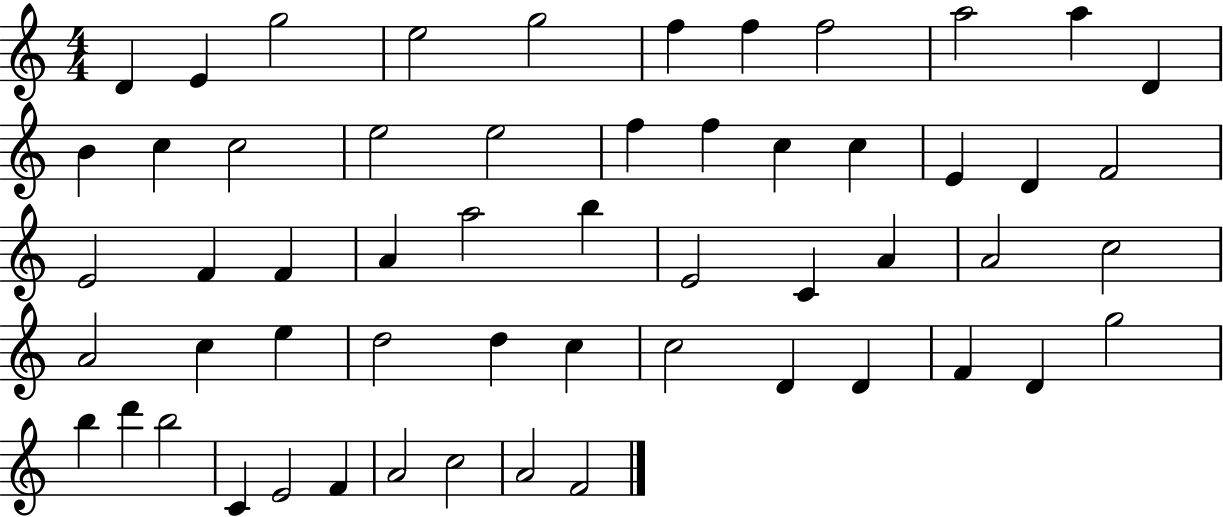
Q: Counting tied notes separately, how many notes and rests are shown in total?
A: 56